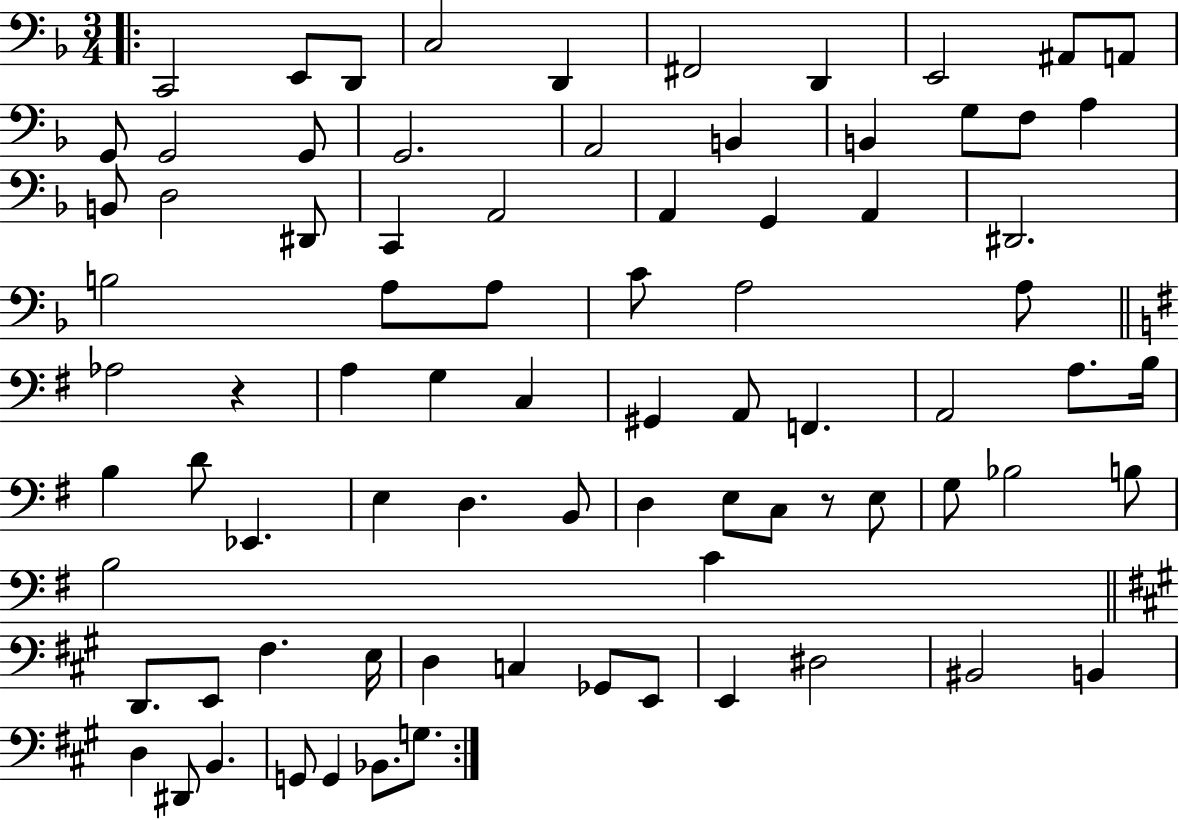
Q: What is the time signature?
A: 3/4